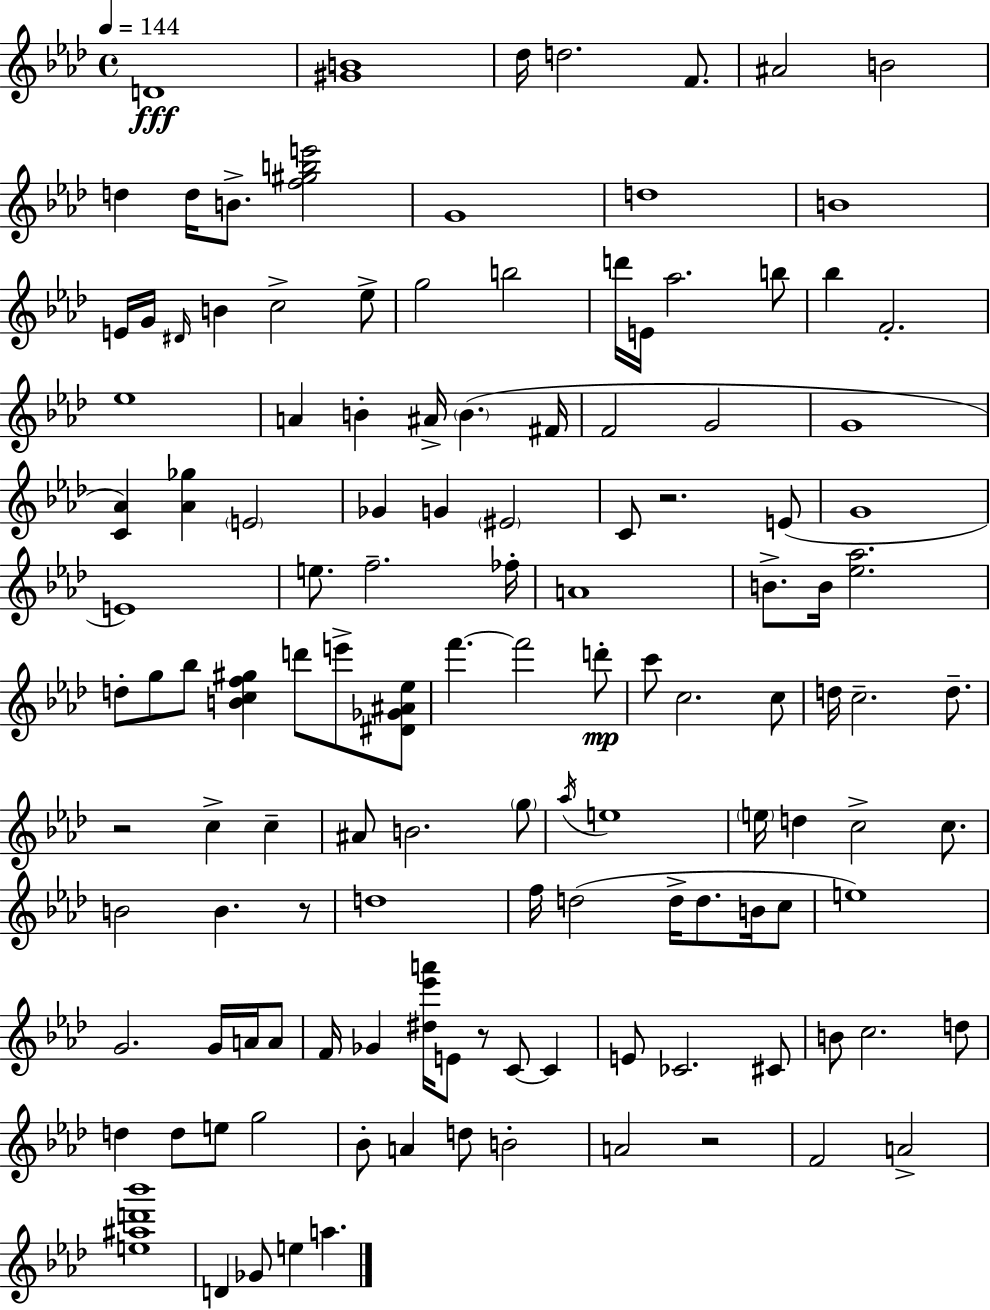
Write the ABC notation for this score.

X:1
T:
M:C
L:1/8
Q:1/4=144
K:Ab
!fff!=D8 | [^G=B]8 | d/2 =d6 F3/2 | ^A4 =B4 |
=d2 =d/2 !accent!=B3/2 [f^g=b=e']4 | G8 | =d8 | =B8 |
=E/2 G/2 {^D/2} =B2 !accent!c4 !accent!_e | g4 =b4 | =d'/2 =E/2 a6 =b | b2 .F6 |
e8 | =A2 .=B2 !accent!^A/2 (=B3 ^F/2 | F4 G4 | G8 |
[CA]2) [A_g]2 =E4 | _G2 =G2 ^E4 | C z6 (=E | G8 |
=E8) | =e3/2 !tenuto!f6 ._f/2 | =A8 | !accent!=B3/2 =B/2 [ea]6 |
.=d g b [=Bcf^g]2 =d' !accent!=e' [^D_G^A_e] | f'3- f'4 !mp!.=d' | c' c6 c | =d/2 !tenuto!c6 !tenuto!=d3/2 |
z4 !accent!c2 !tenuto!c2 | ^A =B6 g | {/a/2} =e8 | =e/2 =d2 !accent!c4 c3/2 |
=B4 =B3 z | =d8 | f/2 (=d4 !accent!=d/2 =d3/2 =B/2 c | =e8) |
G6 G/2 =A/2 =A | F/2 _G2 [^de'=a']/2 =E z C- C2 | =E _C6 ^C | =B c6 =d |
=d2 =d =e g4 | .B =A2 =d .=B4 | =A4 z4 | F4 !accent!=A4 |
[=e^a=d'b']8 | =D2 _G =e2 =a3 |]